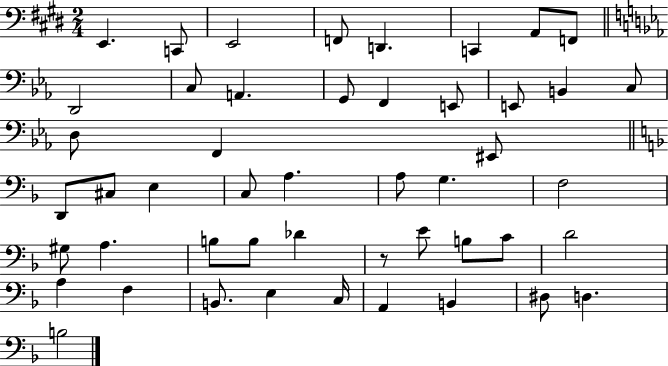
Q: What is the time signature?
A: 2/4